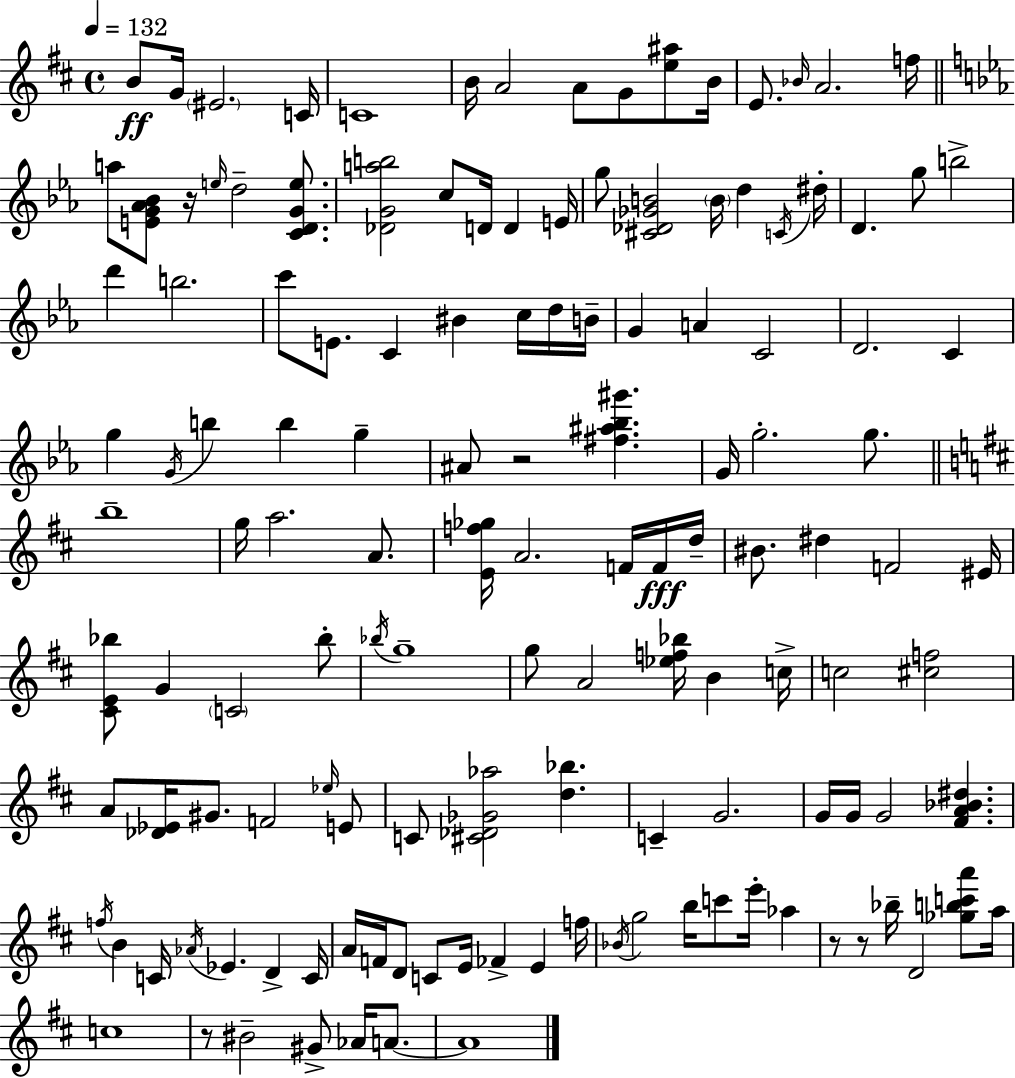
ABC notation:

X:1
T:
M:C
L:1/8
Q:1/4=132
K:D
!ff!B G/2 ^E6 =C/2 | =C8 | B/2 A4 A G [e^a] B/2 | E3/2 {_B/2} A6 =f/2 ||
K:Cm
=a [=EG_AB] z/2 {=e/2} !tenuto!d4 [CDG=e]3/2 | [_DG=a=b]4 c =D/2 =D2 =E/2 | g [^C_D_G=B]4 =B/2 =d2 {/=C/2} .^d/2 | D3 g !accent!=b4 |
d'2 =b6 | c' =E3/2 C2 ^B2 c/2 d/2 !tenuto!=B/2 | G2 =A2 C4 | D6 C2 |
g2 {/G/2} =b2 =b2 !tenuto!g2 | ^A z4 [^f^ab^g']3 | G/2 .g6 g3/2 ||
K:D
!tenuto!b8 | g/2 a6 A3/2 | [E=f_g]/2 A6 =F/2 !fff!=F/2 !tenuto!d/2 | ^B3/2 ^d2 =F4 ^E/2 |
[CE_b] G2 =C4 ._b | {/_b/2} !tenuto!g8 | g A4 [_e=f_b]/2 =B2 !accent!=c/2 | =c4 [^c=f]4 |
A [_D_E]/2 ^G3/2 =F4 {_e/2} =E | =C [^C_D_G_a]4 [=d_b]3 | !tenuto!=C2 G6 | G/2 G/2 G4 [FA_B^d]3 |
{/=f/2} B2 =C/2 {/_A/2} _E3 !accent!D2 =C/2 | A/2 =F/2 D =C E/2 !accent!_F2 E2 =f/2 | {/_B/2} g4 =b/2 =c' .e'/2 _a2 | z z !tenuto!_b/2 D4 [_g=b=c'a'] a/2 |
=c8 | z !tenuto!^B4 !accent!^G _A/2 =A3/2- | A8 |]